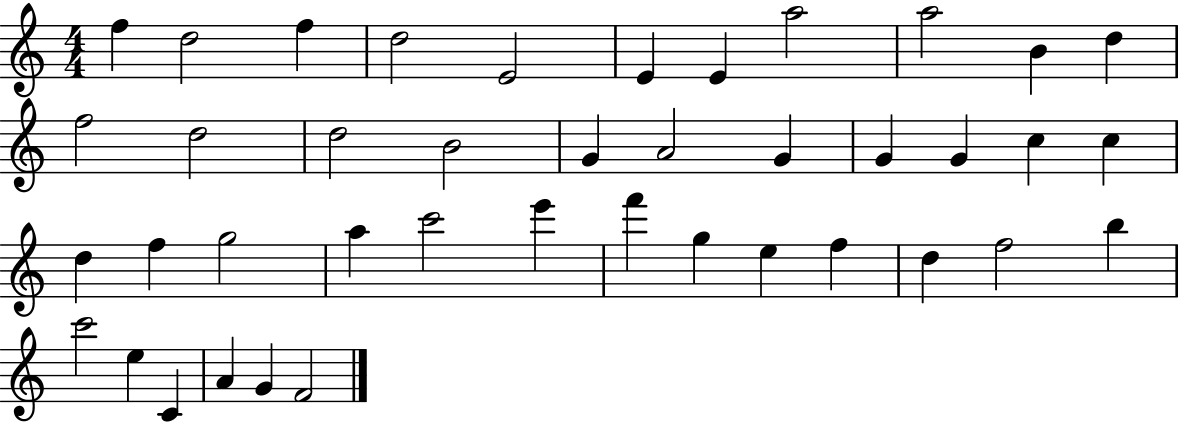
F5/q D5/h F5/q D5/h E4/h E4/q E4/q A5/h A5/h B4/q D5/q F5/h D5/h D5/h B4/h G4/q A4/h G4/q G4/q G4/q C5/q C5/q D5/q F5/q G5/h A5/q C6/h E6/q F6/q G5/q E5/q F5/q D5/q F5/h B5/q C6/h E5/q C4/q A4/q G4/q F4/h